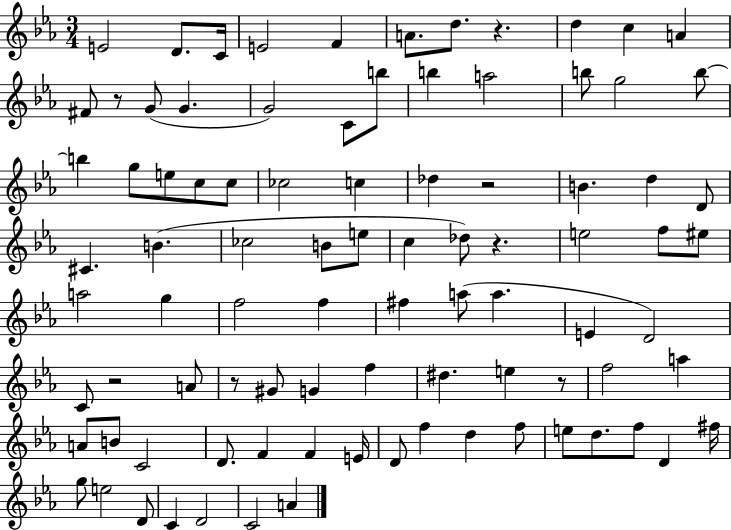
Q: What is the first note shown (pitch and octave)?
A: E4